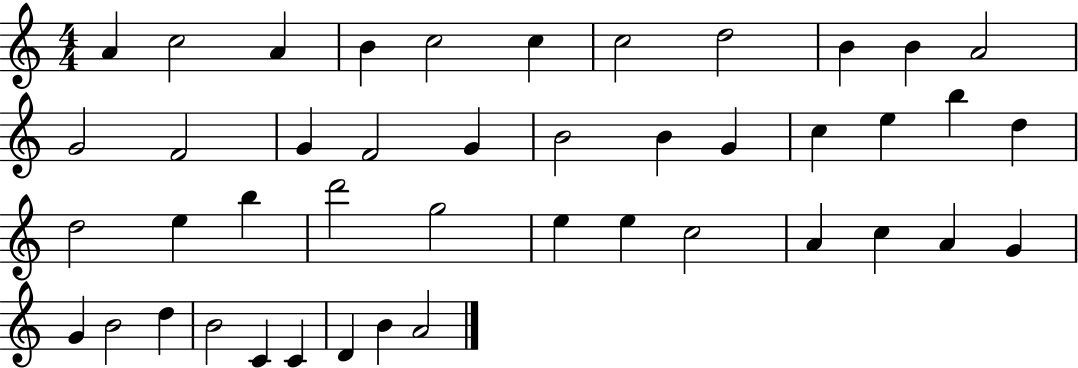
{
  \clef treble
  \numericTimeSignature
  \time 4/4
  \key c \major
  a'4 c''2 a'4 | b'4 c''2 c''4 | c''2 d''2 | b'4 b'4 a'2 | \break g'2 f'2 | g'4 f'2 g'4 | b'2 b'4 g'4 | c''4 e''4 b''4 d''4 | \break d''2 e''4 b''4 | d'''2 g''2 | e''4 e''4 c''2 | a'4 c''4 a'4 g'4 | \break g'4 b'2 d''4 | b'2 c'4 c'4 | d'4 b'4 a'2 | \bar "|."
}